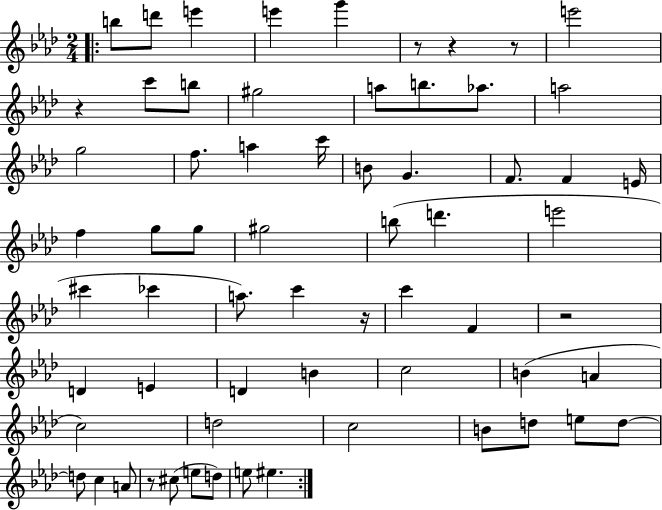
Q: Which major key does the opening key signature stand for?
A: Ab major